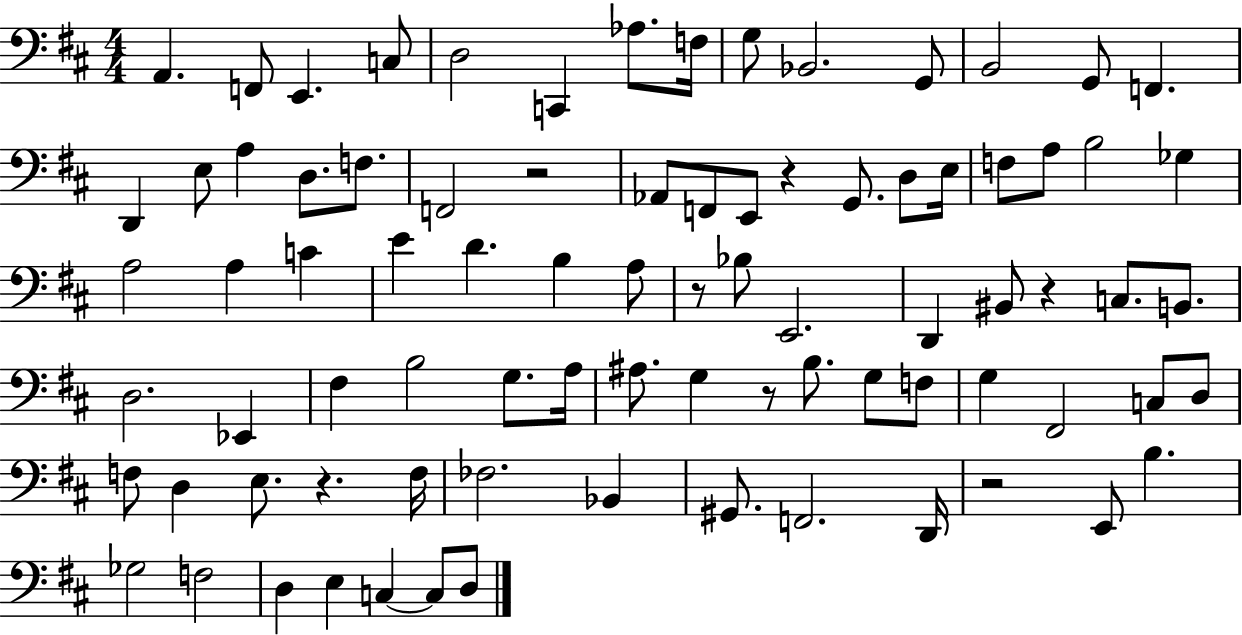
X:1
T:
M:4/4
L:1/8
K:D clef=bass
A,,3 =F,, E,,3 =C, | D,4 =C,,2 _A,3/2 =F,/2 | G, _B,,6 G,, | B,,4 G,, =F,,3 |
D,,2 E, A,2 D,3/2 =F,3/2 | =F,,4 z4 | _A,, =F,, E,, z2 G,,3/2 D, E,/2 | =F, A, B,4 _G,2 |
A,4 A,2 =C2 | E2 D3 B,2 A, | z _B, E,,6 | D,,2 ^B,, z2 =C,3/2 =B,,3/2 |
D,6 _E,,2 | F,2 B,4 G,3/2 A,/2 | ^A,3/2 G,2 z B,3/2 G, =F, | G,2 F,,4 =C, D, |
=F, D,2 E,3/2 z3 =F,/2 | _F,6 _B,,2 | ^G,,3/2 =F,,6 D,,/2 | z4 E,, B,3 |
_G,4 =F,4 | D,2 E,2 =C,2- =C, D, |]